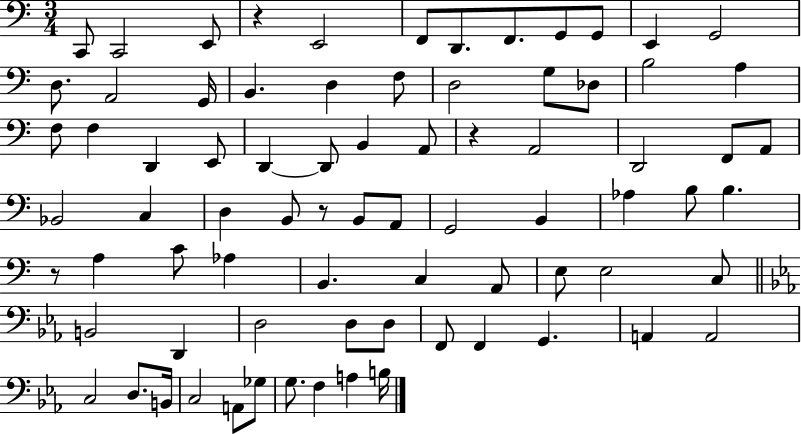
{
  \clef bass
  \numericTimeSignature
  \time 3/4
  \key c \major
  c,8 c,2 e,8 | r4 e,2 | f,8 d,8. f,8. g,8 g,8 | e,4 g,2 | \break d8. a,2 g,16 | b,4. d4 f8 | d2 g8 des8 | b2 a4 | \break f8 f4 d,4 e,8 | d,4~ d,8 b,4 a,8 | r4 a,2 | d,2 f,8 a,8 | \break bes,2 c4 | d4 b,8 r8 b,8 a,8 | g,2 b,4 | aes4 b8 b4. | \break r8 a4 c'8 aes4 | b,4. c4 a,8 | e8 e2 c8 | \bar "||" \break \key c \minor b,2 d,4 | d2 d8 d8 | f,8 f,4 g,4. | a,4 a,2 | \break c2 d8. b,16 | c2 a,8 ges8 | g8. f4 a4 b16 | \bar "|."
}